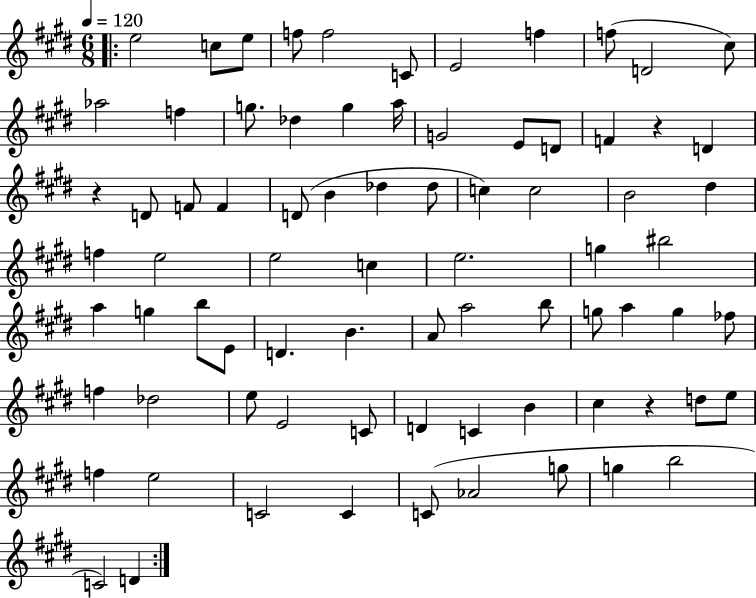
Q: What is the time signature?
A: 6/8